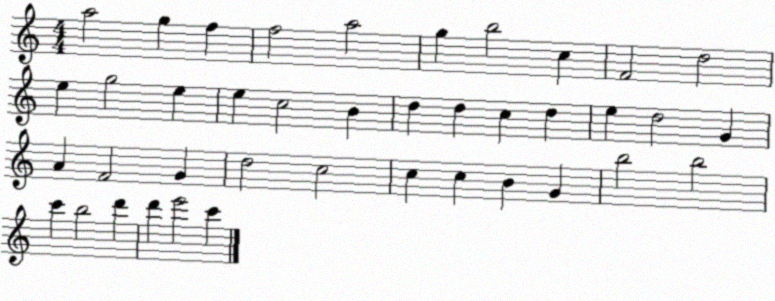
X:1
T:
M:4/4
L:1/8
K:C
a4 g2 f2 | f4 a4 | g2 b4 c2 | F4 d4 |
e2 g4 e2 | e2 c4 B2 | d2 d2 c2 d2 | e2 d4 G2 |
A2 F4 G2 | d4 c4 | c2 c2 B2 G2 | b4 b4 |
c'2 b4 d'2 | d'2 e'4 c'2 |]